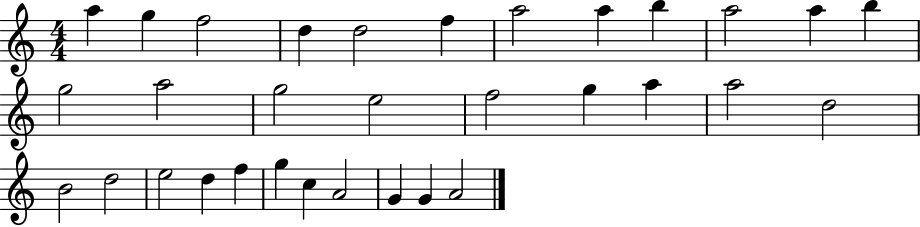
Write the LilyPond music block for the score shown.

{
  \clef treble
  \numericTimeSignature
  \time 4/4
  \key c \major
  a''4 g''4 f''2 | d''4 d''2 f''4 | a''2 a''4 b''4 | a''2 a''4 b''4 | \break g''2 a''2 | g''2 e''2 | f''2 g''4 a''4 | a''2 d''2 | \break b'2 d''2 | e''2 d''4 f''4 | g''4 c''4 a'2 | g'4 g'4 a'2 | \break \bar "|."
}